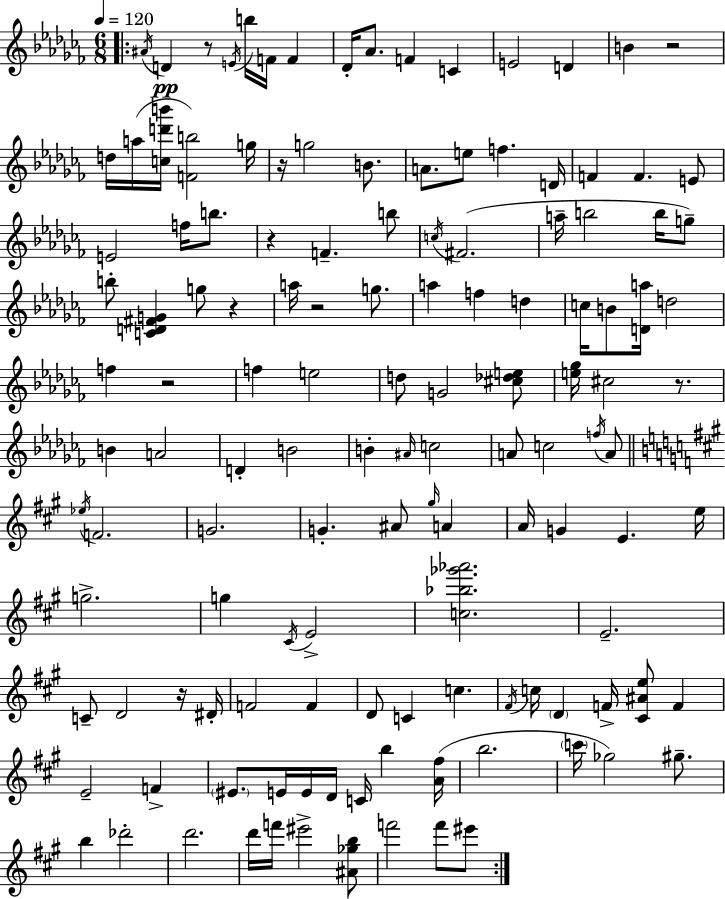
X:1
T:
M:6/8
L:1/8
Q:1/4=120
K:Abm
|: {/^A/2} !pp!=D2 z {/=E/2} =b/2 =F/2 =F2 | .D/2 A3/2 =F2 =C2 | =E4 =D2 | =B2 z4 |
=d/2 (=a/2 [=c=d'=b']/2 [=F=b]4) =g/2 | z/2 =g4 =B3/2 | =A3/2 =e =f3 =D/2 | =F2 =F3 =E |
=E4 =f/2 =b3/2 | z2 !tenuto!=F3 =b | {/=c/2} (^F6 | !tenuto!=a/2 =b4 =b/2 !tenuto!=g) |
.=b [=C=D^F=G]2 =g z2 | =a/2 z4 =g3/2 | =a2 =f2 =d2 | =c/2 =B [=D=a]/2 =d4 |
=f2 z4 | =f2 =e4 | =d =G4 [^c_d=e] | [=eg]/2 ^c4 z3/2 |
=B2 =A4 | .=D2 =B4 | .=B2 {^A/2} =c4 | =A =c4 {/=f/2} =A ||
K:A
{/_e/2} =F6 | =G6 | .=G3 ^A {^g/2} =A2 | A/2 =G2 E3 e/2 |
!accent!=g6 | =g2 {/C/2} !accent!E4 | [=c_b_g'_a']6 | !tenuto!E6 |
!tenuto!=C D4 z/2 .^D/2 | =F4 =F2 | D =C2 =c3 | {/F/2} =c/2 D2 !accent!=F/2 [^C^Ae] =F2 |
!tenuto!E4 !accent!=F2 | ^E3/2 =E/2 =E/2 D/2 =C/2 b2 ([Af]/2 | b6 | =c'/2 _g4) !tenuto!^g3/2 |
b2 ._d'4 | d'6 | d'/2 =f'/2 !accent!^e'4 [^A_gb] | =f'4 =f' ^e' :|